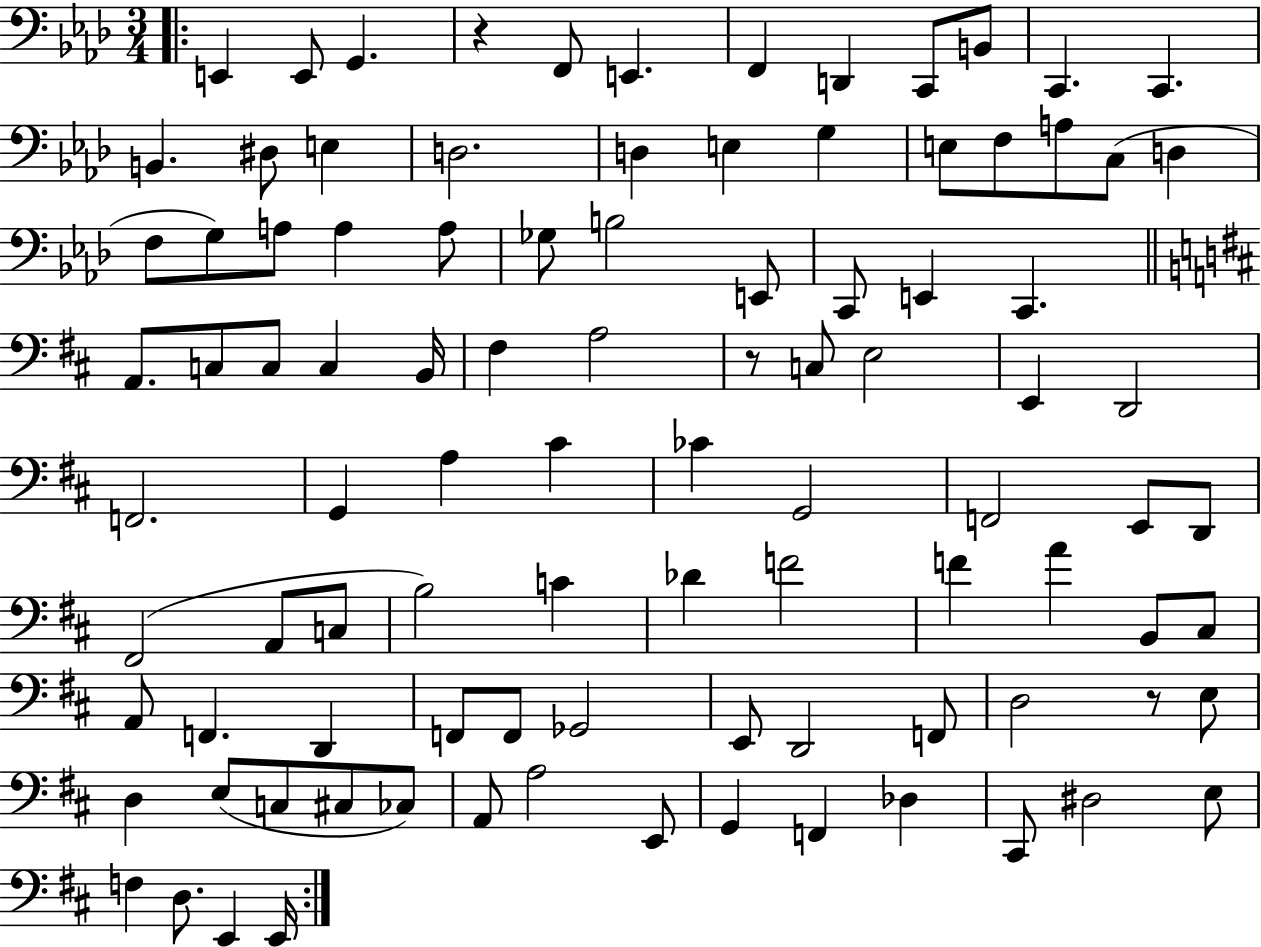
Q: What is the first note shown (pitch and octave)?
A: E2